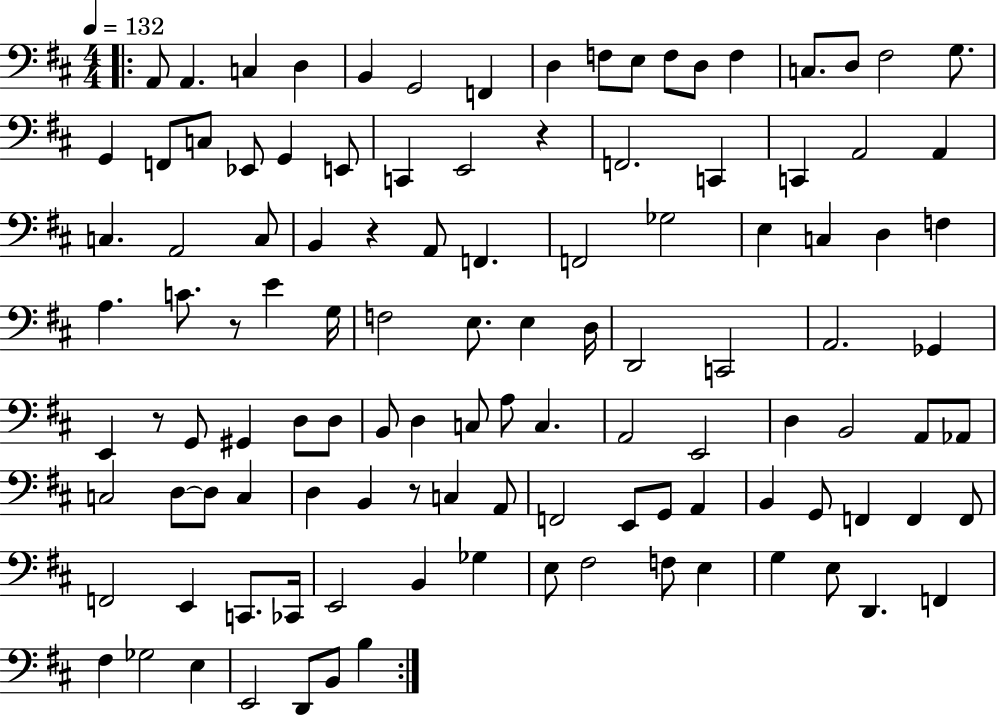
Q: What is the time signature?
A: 4/4